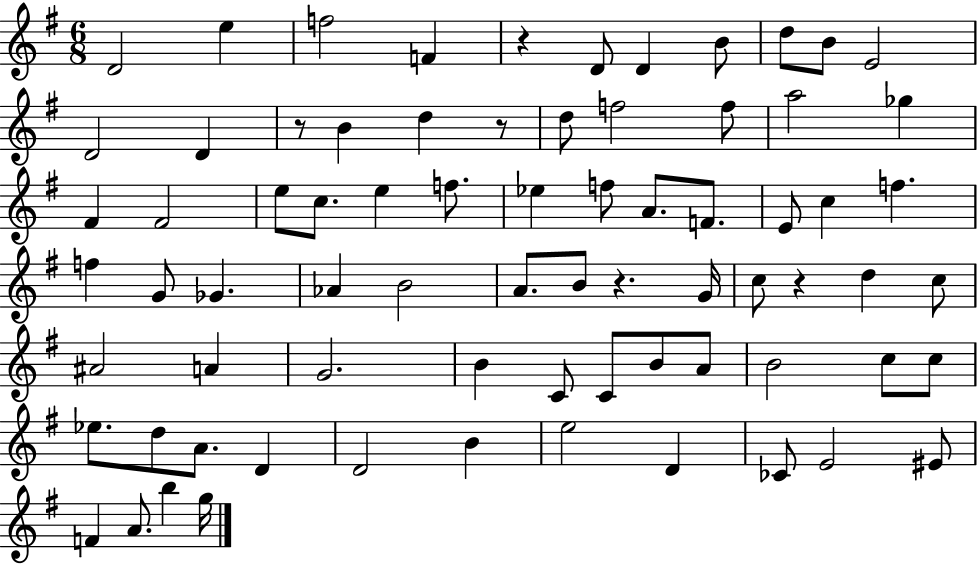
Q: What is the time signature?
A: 6/8